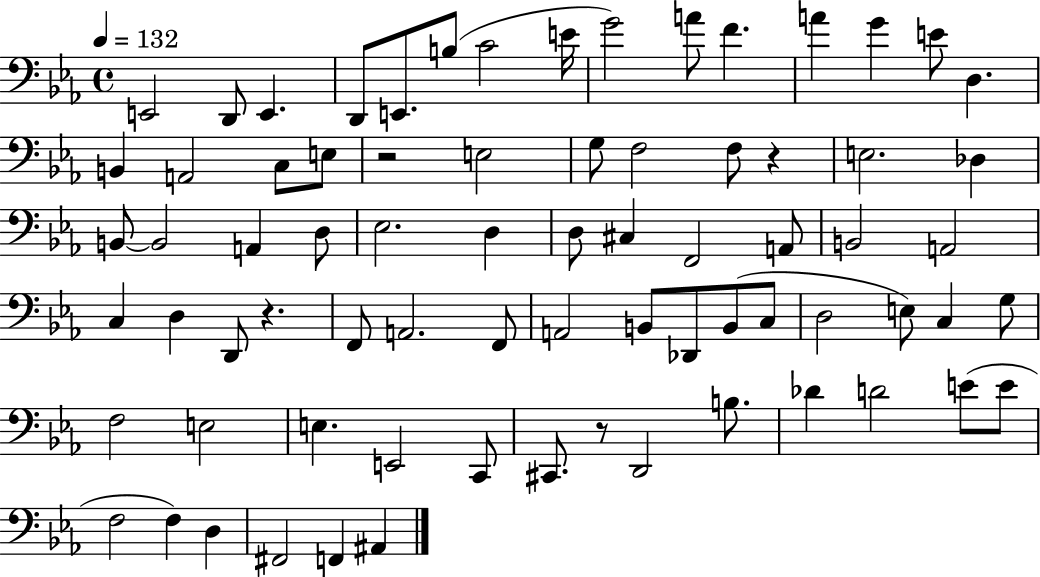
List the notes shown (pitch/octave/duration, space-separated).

E2/h D2/e E2/q. D2/e E2/e. B3/e C4/h E4/s G4/h A4/e F4/q. A4/q G4/q E4/e D3/q. B2/q A2/h C3/e E3/e R/h E3/h G3/e F3/h F3/e R/q E3/h. Db3/q B2/e B2/h A2/q D3/e Eb3/h. D3/q D3/e C#3/q F2/h A2/e B2/h A2/h C3/q D3/q D2/e R/q. F2/e A2/h. F2/e A2/h B2/e Db2/e B2/e C3/e D3/h E3/e C3/q G3/e F3/h E3/h E3/q. E2/h C2/e C#2/e. R/e D2/h B3/e. Db4/q D4/h E4/e E4/e F3/h F3/q D3/q F#2/h F2/q A#2/q